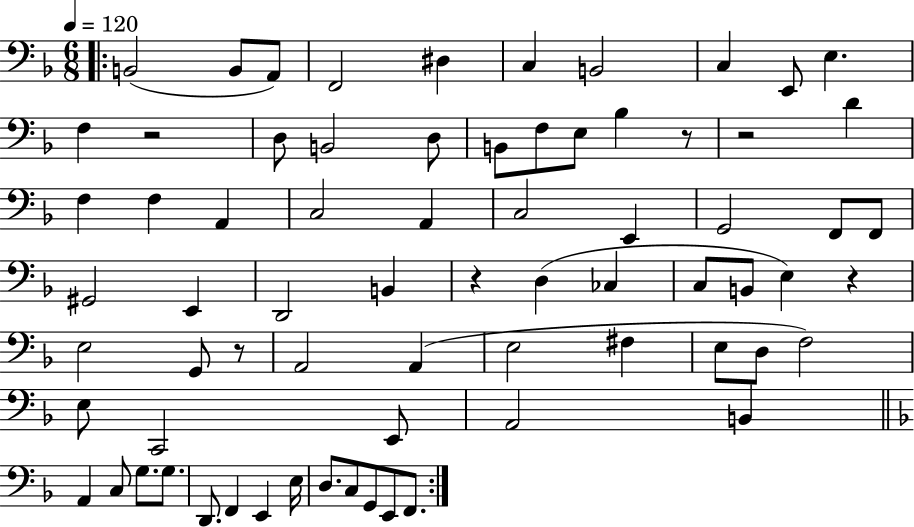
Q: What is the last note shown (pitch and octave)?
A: F2